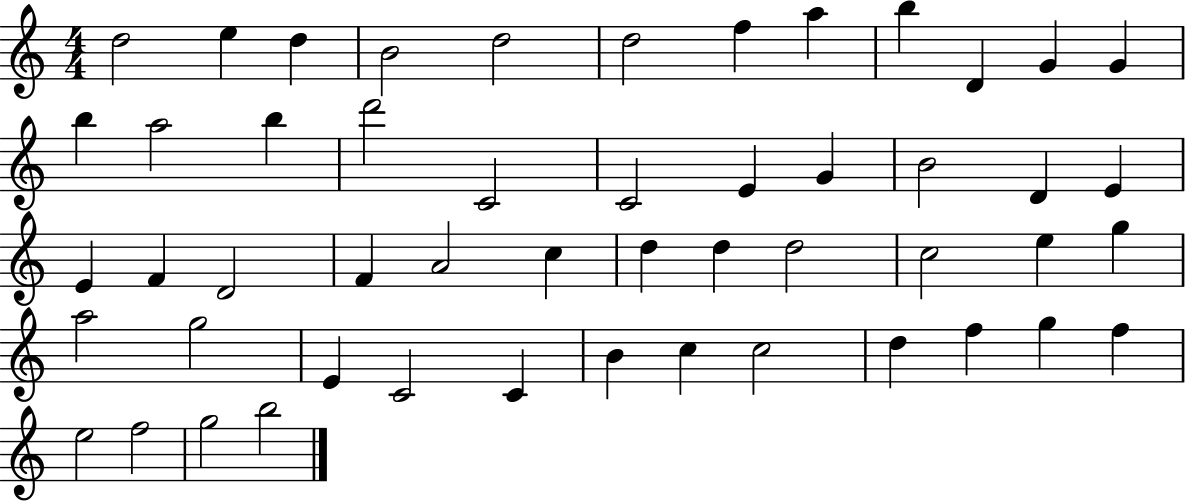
D5/h E5/q D5/q B4/h D5/h D5/h F5/q A5/q B5/q D4/q G4/q G4/q B5/q A5/h B5/q D6/h C4/h C4/h E4/q G4/q B4/h D4/q E4/q E4/q F4/q D4/h F4/q A4/h C5/q D5/q D5/q D5/h C5/h E5/q G5/q A5/h G5/h E4/q C4/h C4/q B4/q C5/q C5/h D5/q F5/q G5/q F5/q E5/h F5/h G5/h B5/h